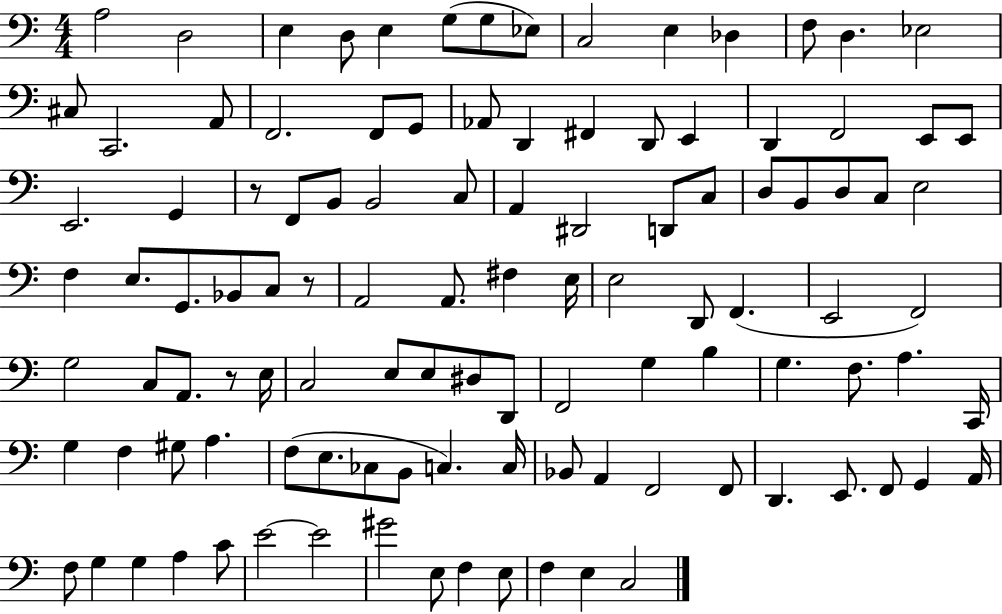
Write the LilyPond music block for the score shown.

{
  \clef bass
  \numericTimeSignature
  \time 4/4
  \key c \major
  a2 d2 | e4 d8 e4 g8( g8 ees8) | c2 e4 des4 | f8 d4. ees2 | \break cis8 c,2. a,8 | f,2. f,8 g,8 | aes,8 d,4 fis,4 d,8 e,4 | d,4 f,2 e,8 e,8 | \break e,2. g,4 | r8 f,8 b,8 b,2 c8 | a,4 dis,2 d,8 c8 | d8 b,8 d8 c8 e2 | \break f4 e8. g,8. bes,8 c8 r8 | a,2 a,8. fis4 e16 | e2 d,8 f,4.( | e,2 f,2) | \break g2 c8 a,8. r8 e16 | c2 e8 e8 dis8 d,8 | f,2 g4 b4 | g4. f8. a4. c,16 | \break g4 f4 gis8 a4. | f8( e8. ces8 b,8 c4.) c16 | bes,8 a,4 f,2 f,8 | d,4. e,8. f,8 g,4 a,16 | \break f8 g4 g4 a4 c'8 | e'2~ e'2 | gis'2 e8 f4 e8 | f4 e4 c2 | \break \bar "|."
}